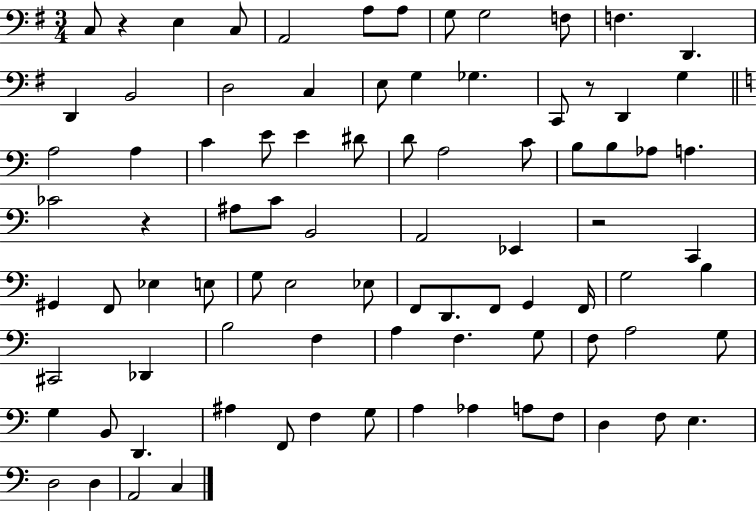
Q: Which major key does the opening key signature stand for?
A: G major